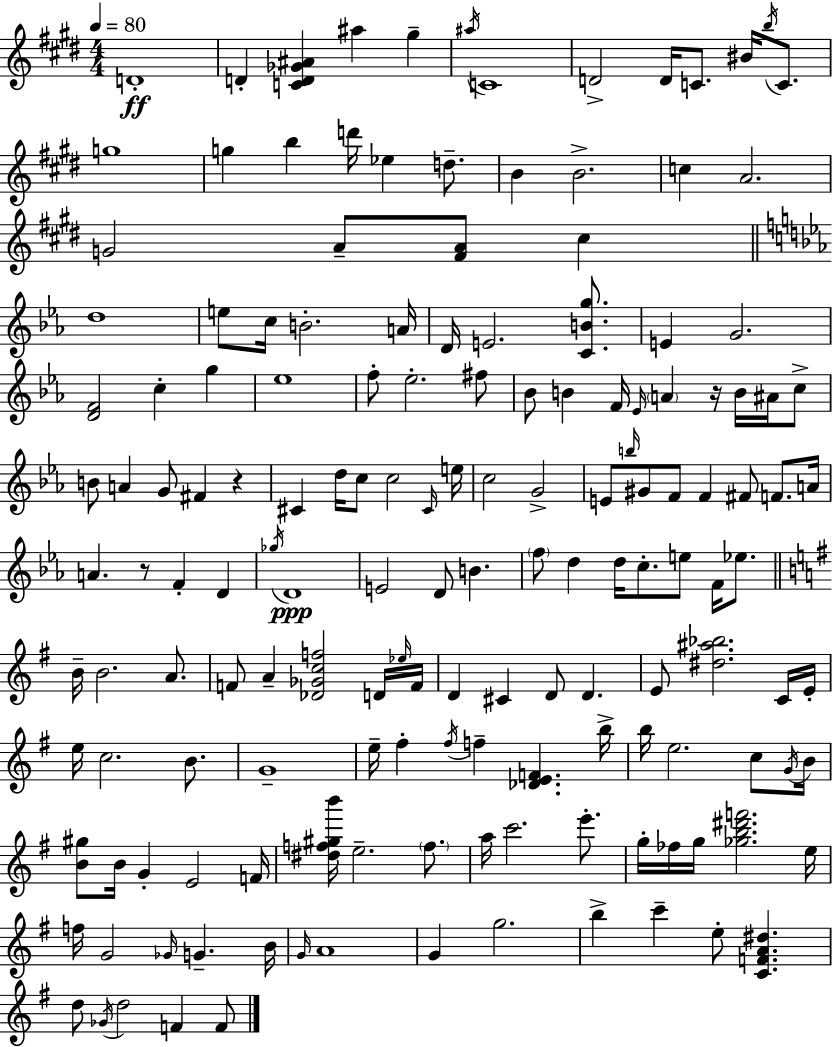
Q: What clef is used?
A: treble